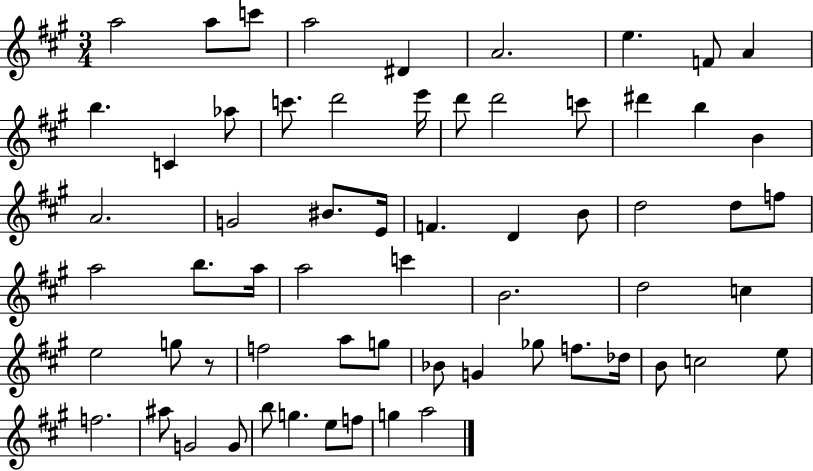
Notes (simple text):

A5/h A5/e C6/e A5/h D#4/q A4/h. E5/q. F4/e A4/q B5/q. C4/q Ab5/e C6/e. D6/h E6/s D6/e D6/h C6/e D#6/q B5/q B4/q A4/h. G4/h B#4/e. E4/s F4/q. D4/q B4/e D5/h D5/e F5/e A5/h B5/e. A5/s A5/h C6/q B4/h. D5/h C5/q E5/h G5/e R/e F5/h A5/e G5/e Bb4/e G4/q Gb5/e F5/e. Db5/s B4/e C5/h E5/e F5/h. A#5/e G4/h G4/e B5/e G5/q. E5/e F5/e G5/q A5/h